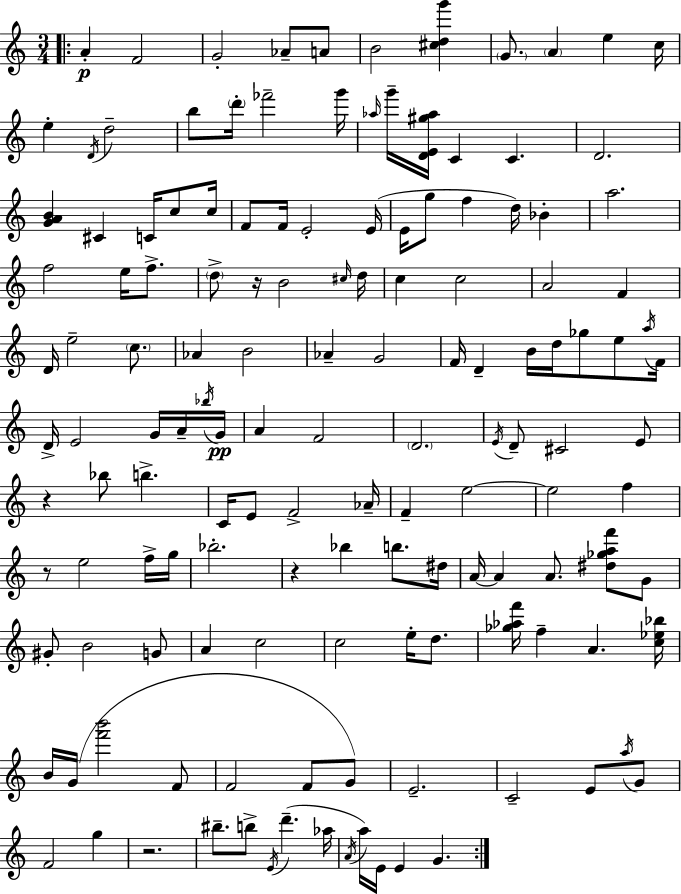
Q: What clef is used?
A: treble